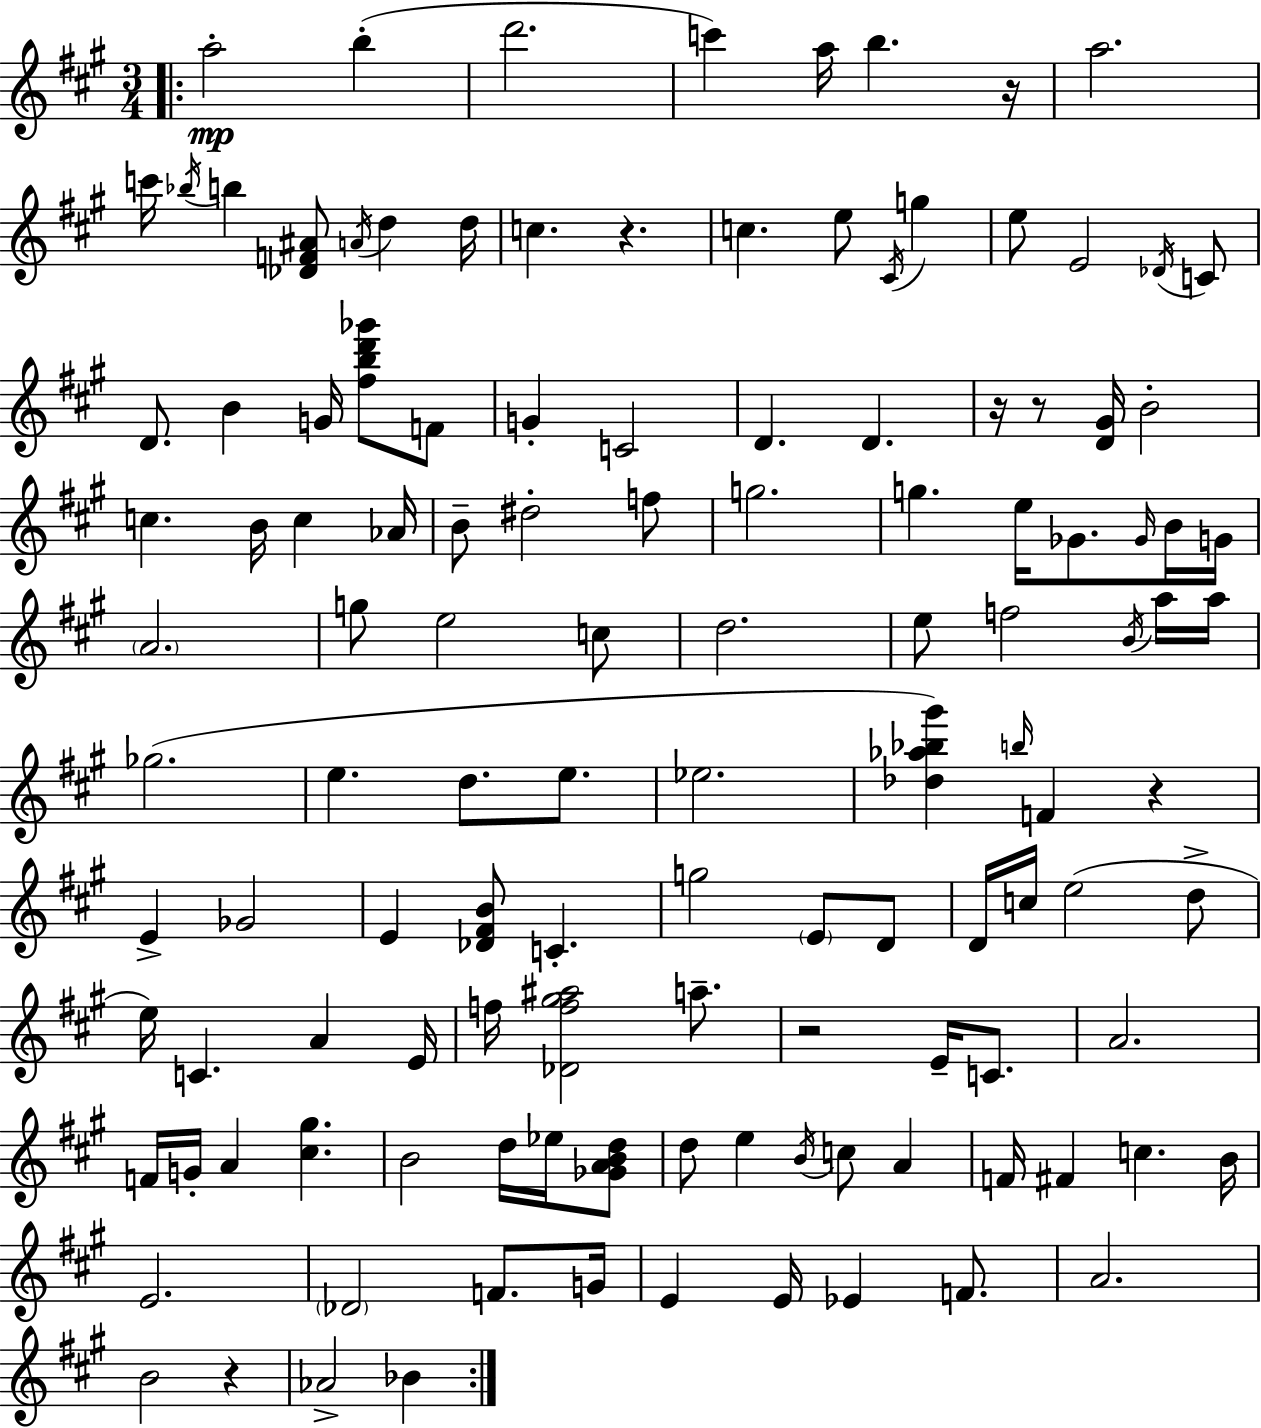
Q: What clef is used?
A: treble